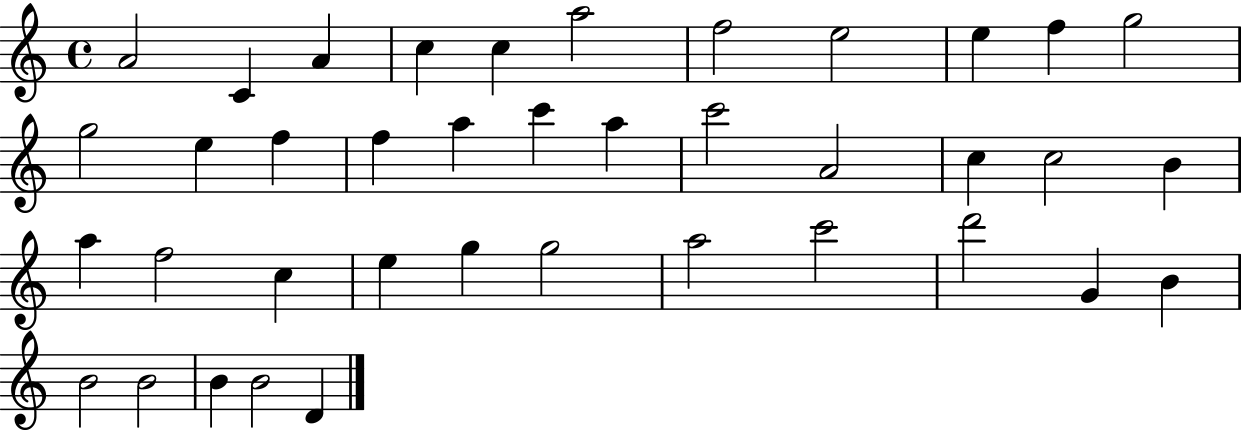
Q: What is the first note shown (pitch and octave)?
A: A4